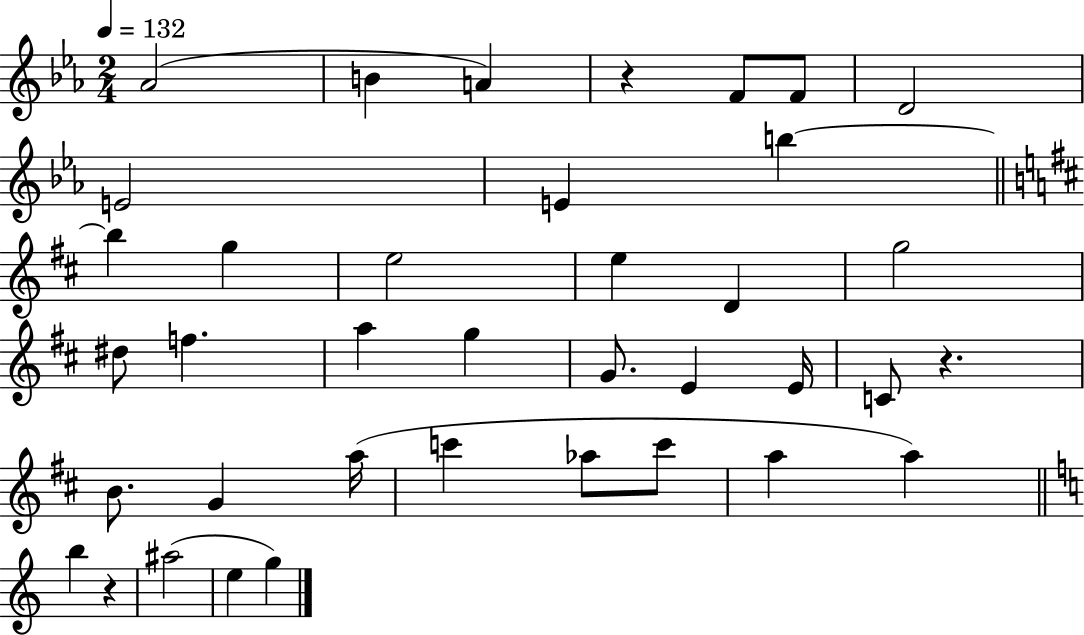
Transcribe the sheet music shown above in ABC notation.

X:1
T:
M:2/4
L:1/8
Q:1/4=132
K:Eb
(A4 | =B2 =A2) | z2 F F | D4 |
=E4 | =E2 =b2- ||
K:Bm
b2 g2 | e4 | e2 D2 | g4 |
^d =f3 | a2 g2 | G3/2 E2 E/2 | =C z3 |
B3/2 G2 (a/2 | =c'2 _a =c' | a2 a2) ||
K:Am
b2 z2 | (^a4 | e2 g2) |]